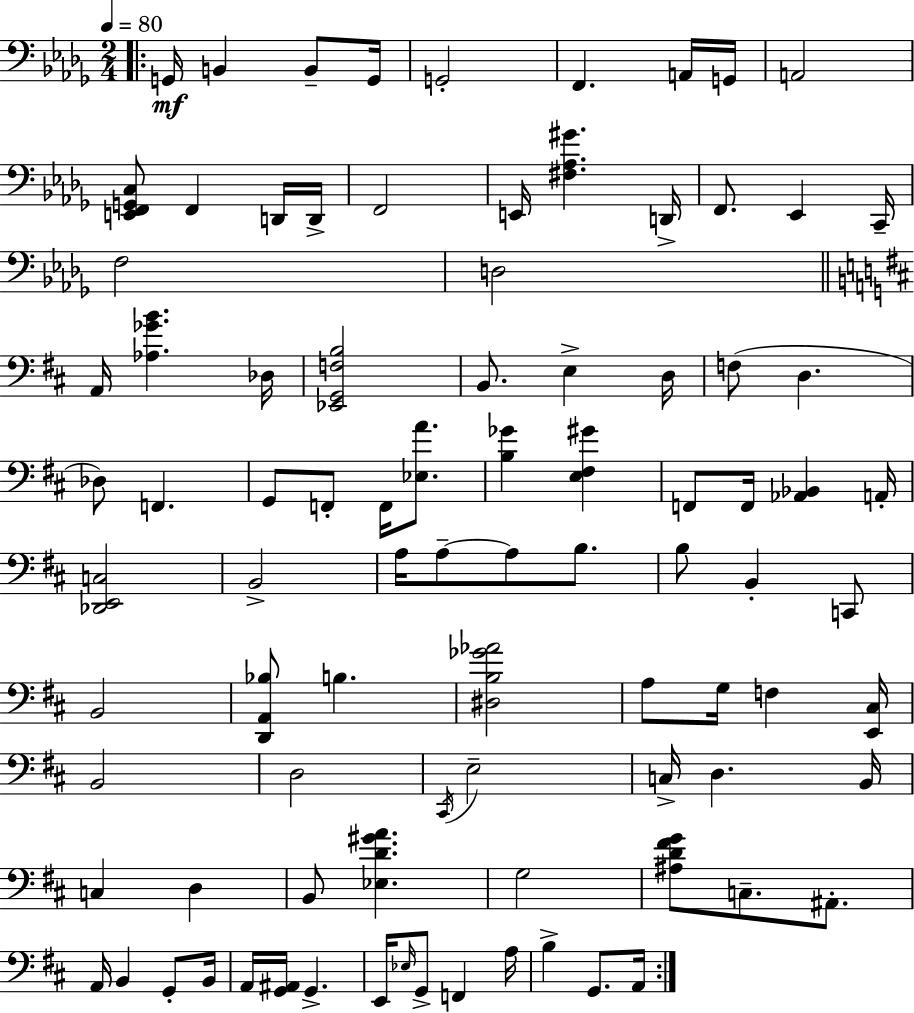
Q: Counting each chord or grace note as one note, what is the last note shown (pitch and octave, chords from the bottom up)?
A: A2